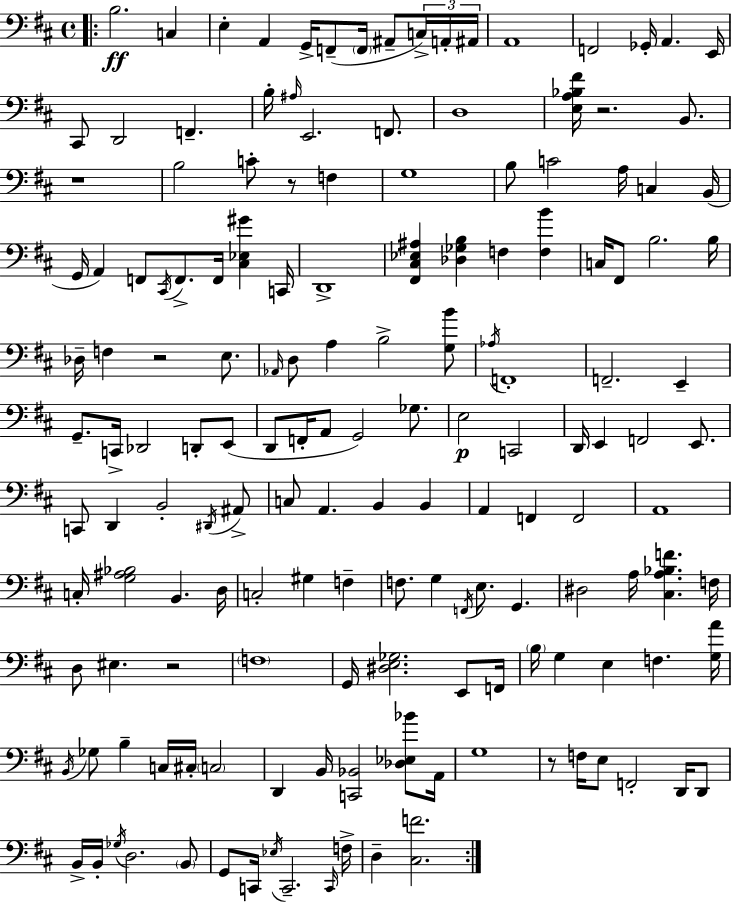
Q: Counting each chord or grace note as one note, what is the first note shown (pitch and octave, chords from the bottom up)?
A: B3